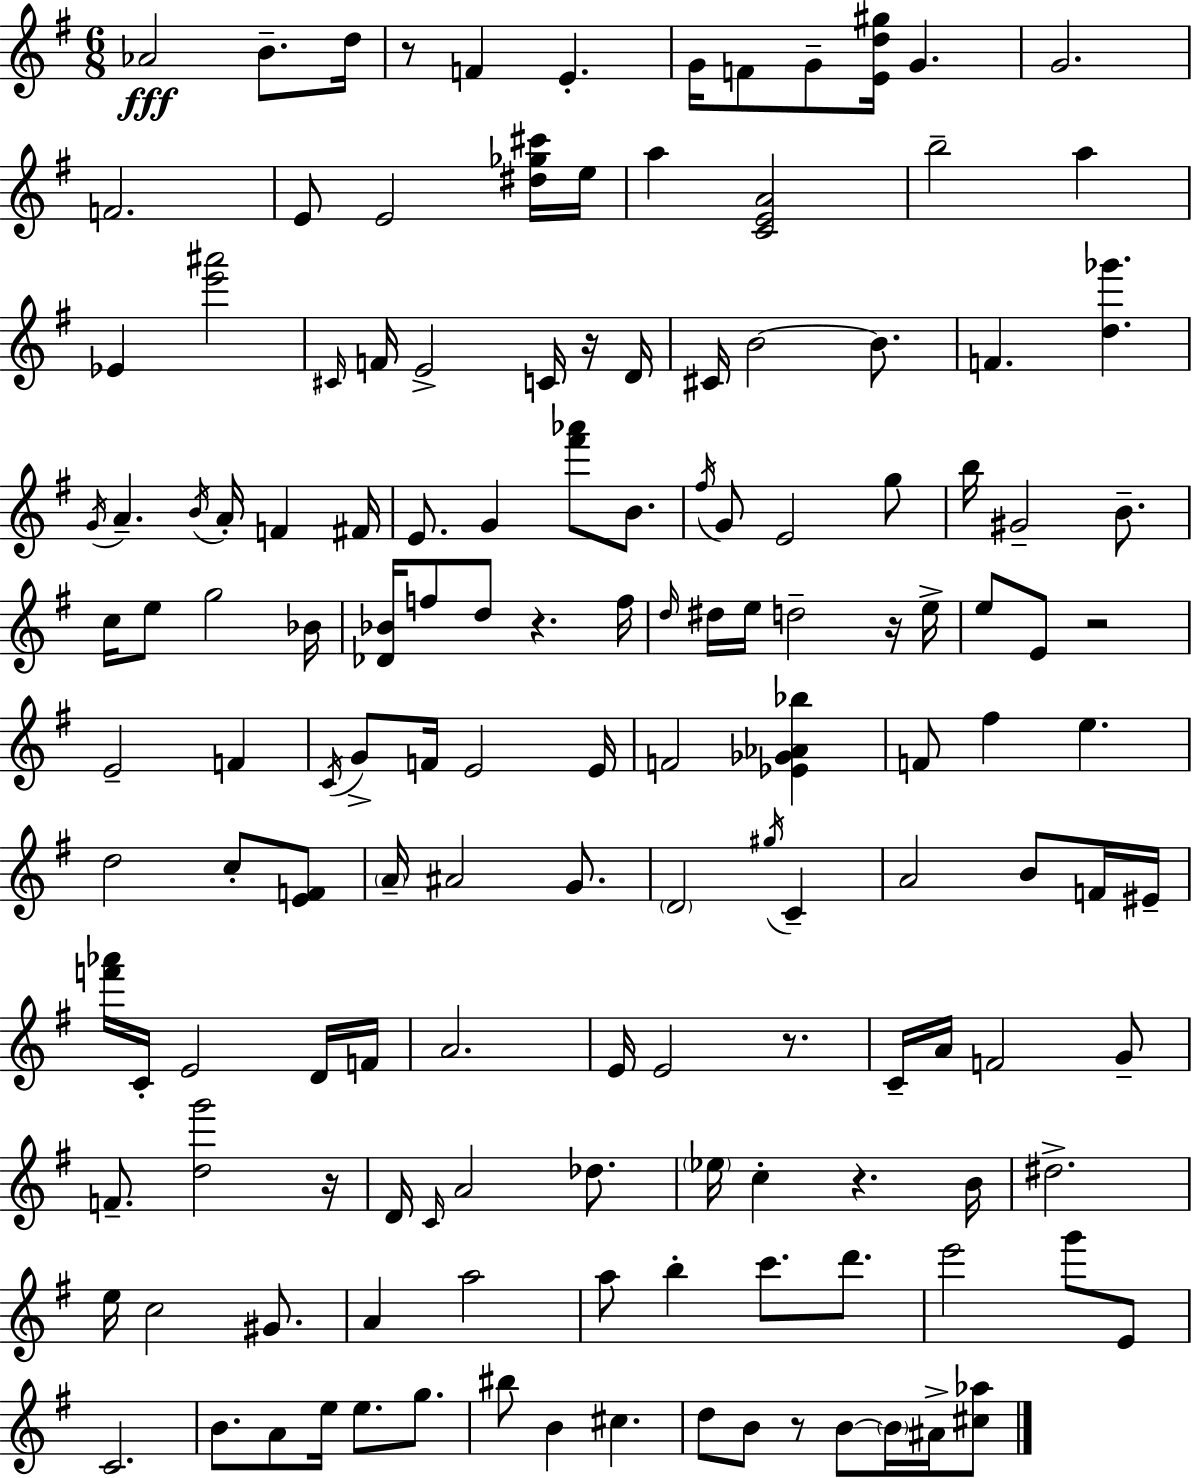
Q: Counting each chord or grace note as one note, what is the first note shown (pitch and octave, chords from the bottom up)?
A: Ab4